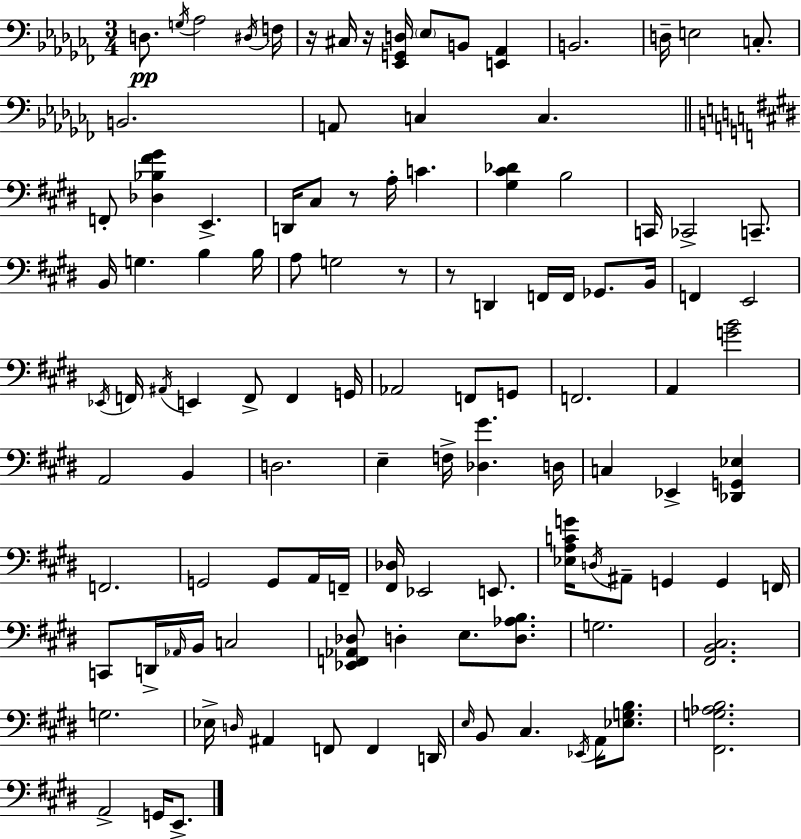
X:1
T:
M:3/4
L:1/8
K:Abm clef=bass
!pp!=D,3/2 {/=G,/2} A,4 {/^D,/2} =F,/2 | z/2 ^C,/2 z/2 [E,,=G,,=D,]/2 E, =B,, [=E,,A,,]2 | =B,,6 | !tenuto!=D,/2 =E,4 .=C,3/2 |
=B,,6 | =A,, =C,2 =C,3 ||
K:E clef=bass
.=F,, [_D,_B,^FG]2 !accent!E,,3 | =D,,/2 C, z .A,/2 =C3 | [G,C_D]2 B,4 | =C,,/2 !accent!_C,,4 !tenuto!=C,,3/2 |
B,,/2 =G,3 B,2 B,/2 | A, =G,4 z | z =D,,2 =F,,/2 =F,,/2 _G,,3/2 B,,/2 | =F,,2 E,,4 |
{/_E,,/2} =F,,/2 {/^A,,/2} =E,,2 !accent!=F,, =F,,2 =G,,/2 | _A,,4 =F,, =G,, | =F,,6 | A,,2 [=GB]4 |
A,,4 B,,2 | =D,6 | !tenuto!E,2 !accent!=F,/2 [_D,G]3 =D,/2 | =C,2 !accent!_E,,2 [_D,,=G,,_E,]2 |
=F,,6 | =G,,4 =G,, A,,/2 !tenuto!=F,,/2 | [F,,_D,]/2 _E,,4 =E,,3/2 | [_E,A,=C=G]/2 {/=D,/2} !tenuto!^A,, =G,,2 =G,,2 =F,,/2 |
=C,, !accent!=D,,/2 {_A,,/2} B,,/2 =C,4 | [_E,,=F,,_A,,_D,] .=D,2 =E,3/2 [=D,_A,B,]3/2 | =G,6 | [F,,B,,C,]6 |
=G,6 | !accent!_E,/2 {=D,/2} ^A,,2 =F,, =F,,2 =D,,/2 | {E,/2} B,, C,3 {/_E,,/2} A,,/2 [_E,=G,B,]3/2 | [F,,=G,_A,B,]6 |
!accent!A,,4 =G,,/2 !accent!E,,3/2 |]